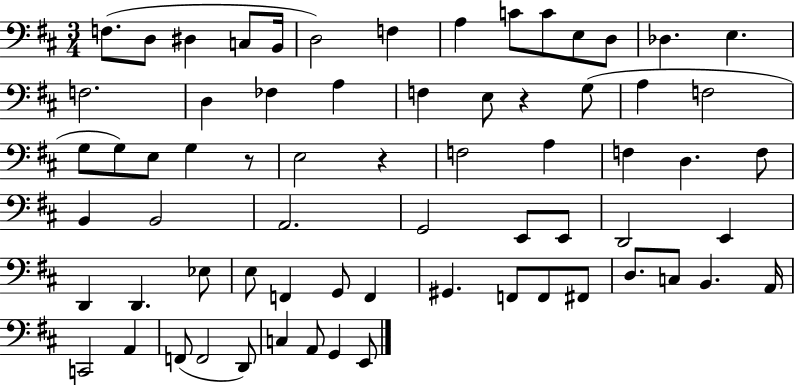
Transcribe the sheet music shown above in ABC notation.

X:1
T:
M:3/4
L:1/8
K:D clef=bass
(=F,3/2 D, ^D,2 =C, B,,/2 | D,4) =F,2 | A,2 =C =C E, D, | _D,3 E,3 |
=F,6 | D,2 _F,2 A,2 | =F,2 E, z2 (G, | A,2 =F,4 |
G, G,) E, G,2 z | E,4 z2 | =F,4 A,2 | =F,2 D,3 =F, |
B,,2 B,,4 | A,,6 | G,,4 E,, E,, | D,,4 E,,2 |
D,,2 D,,3 _E, | E, =F,,2 G,, =F,,2 | ^G,,3 =F,, =F,, ^F,, | D,3/2 =C, B,,3 A,,/2 |
=C,,4 A,,2 | (=F,, =F,,4 D,,) | =C,2 A,, G,,2 E,, |]